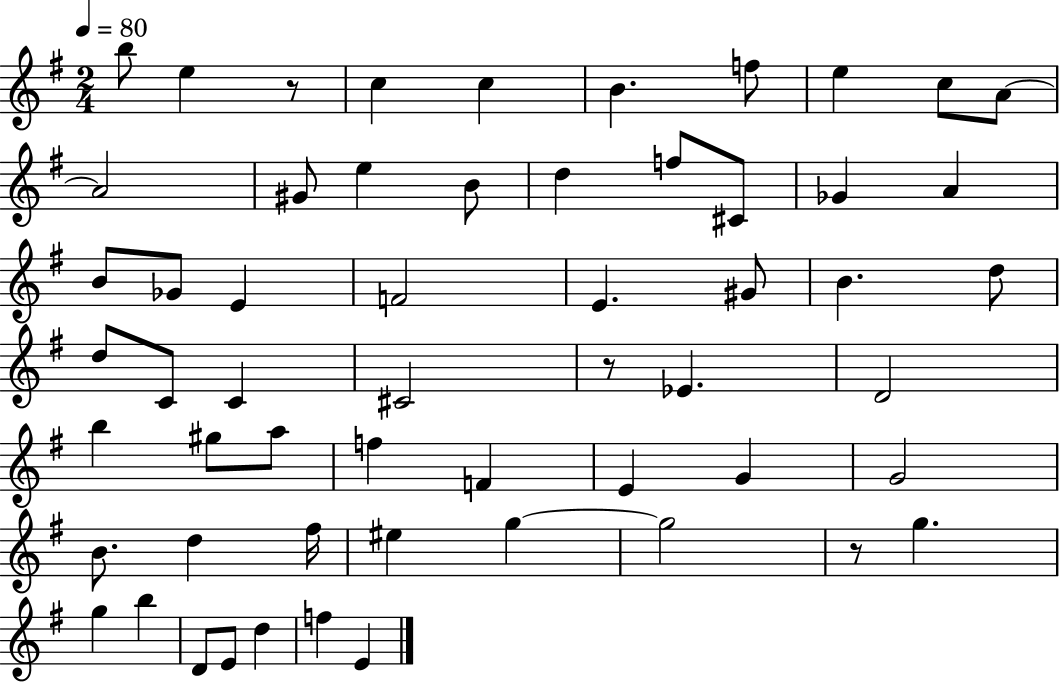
{
  \clef treble
  \numericTimeSignature
  \time 2/4
  \key g \major
  \tempo 4 = 80
  b''8 e''4 r8 | c''4 c''4 | b'4. f''8 | e''4 c''8 a'8~ | \break a'2 | gis'8 e''4 b'8 | d''4 f''8 cis'8 | ges'4 a'4 | \break b'8 ges'8 e'4 | f'2 | e'4. gis'8 | b'4. d''8 | \break d''8 c'8 c'4 | cis'2 | r8 ees'4. | d'2 | \break b''4 gis''8 a''8 | f''4 f'4 | e'4 g'4 | g'2 | \break b'8. d''4 fis''16 | eis''4 g''4~ | g''2 | r8 g''4. | \break g''4 b''4 | d'8 e'8 d''4 | f''4 e'4 | \bar "|."
}